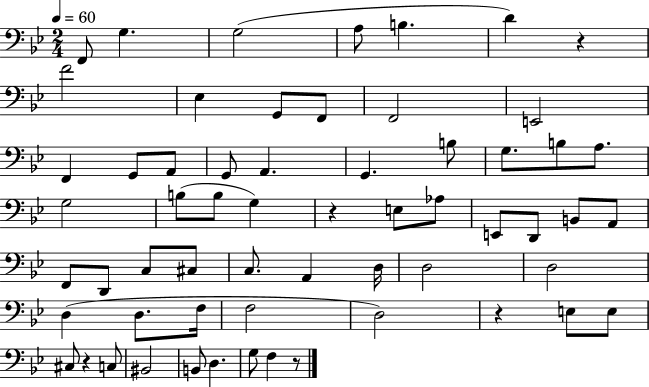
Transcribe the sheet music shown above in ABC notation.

X:1
T:
M:2/4
L:1/8
Q:1/4=60
K:Bb clef=bass
F,, G,3 | (G,4 | A, =B,3 | D2) z2 |
F4 | E,2 G,, F,, | F,,4 | =E,,4 |
F,,2 G,, A,, | G,, A,,3 | G,,3 =B, | G,3/2 =B, A,3/2 |
G,4 | (=B, =B, G,2) | z2 =E, _A, | =E,, D,, =B,, A,, |
F,, D,, C, ^C, | C,3/2 A,,2 D,/2 | D,4 | D,4 |
(D,2 D,3/2 F,/2 | F,4 | D,4) | z2 =E, =E, |
^C, z2 =C, | ^B,,4 | =B,, D,3 | G, F,2 z |]